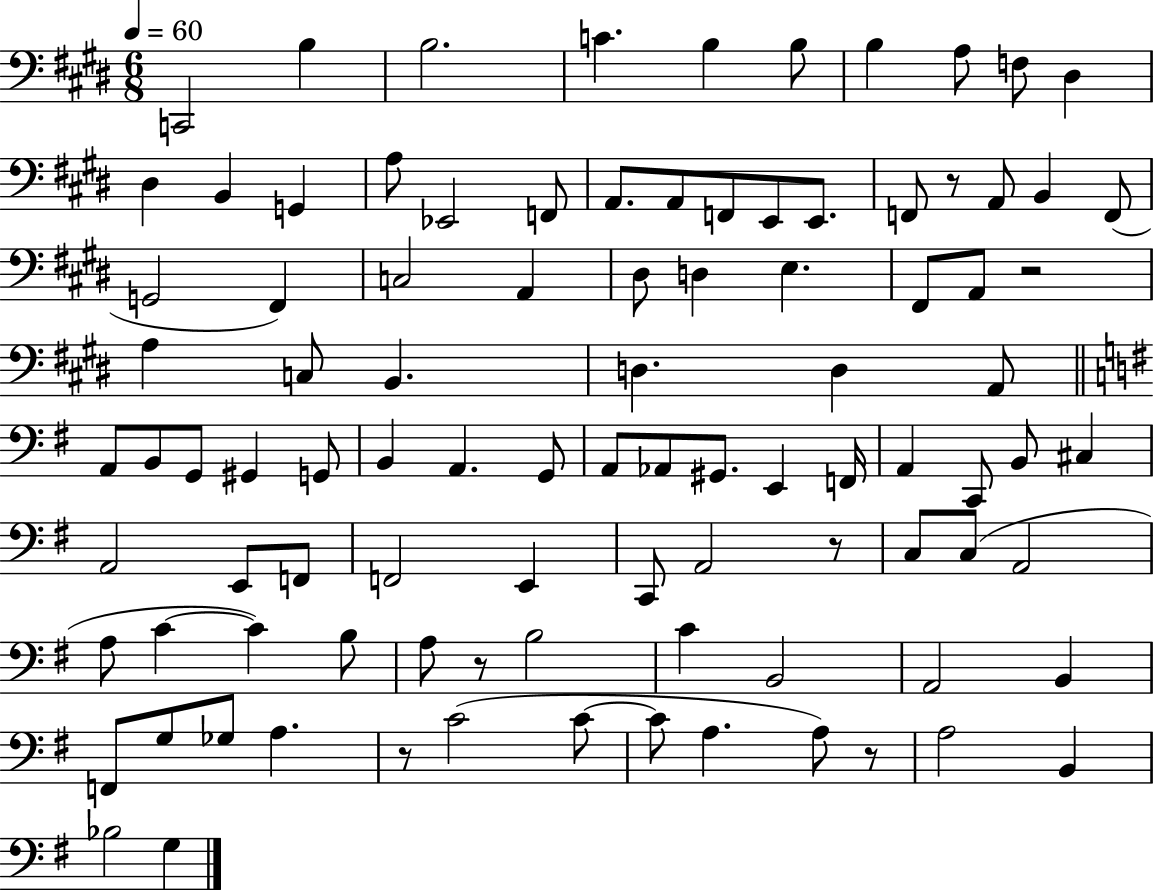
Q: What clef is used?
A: bass